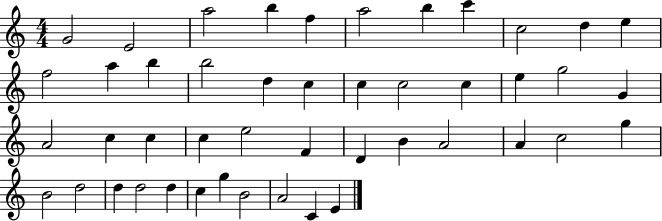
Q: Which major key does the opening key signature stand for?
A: C major